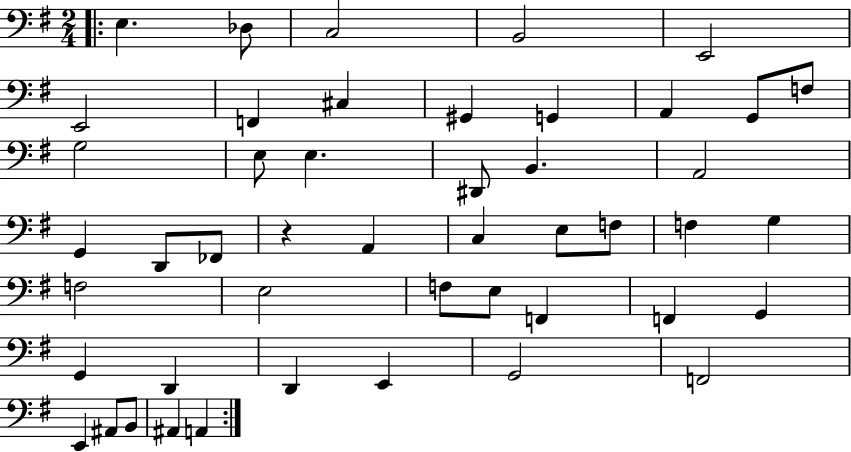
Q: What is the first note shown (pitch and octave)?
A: E3